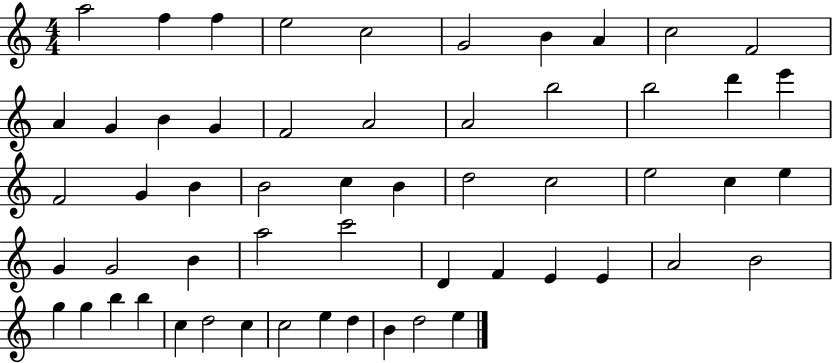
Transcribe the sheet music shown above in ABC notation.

X:1
T:
M:4/4
L:1/8
K:C
a4 f2 f2 | e4 c4 | G4 B2 A2 | c4 F4 |
A2 G2 B2 G2 | F4 A4 | A4 b4 | b4 d'2 e'2 |
F4 G2 B2 | B4 c2 B2 | d4 c4 | e4 c2 e2 |
G2 G4 B2 | a4 c'4 | D2 F2 E2 E2 | A4 B4 |
g2 g2 b2 b2 | c2 d4 c2 | c4 e2 d2 | B2 d4 e2 |]